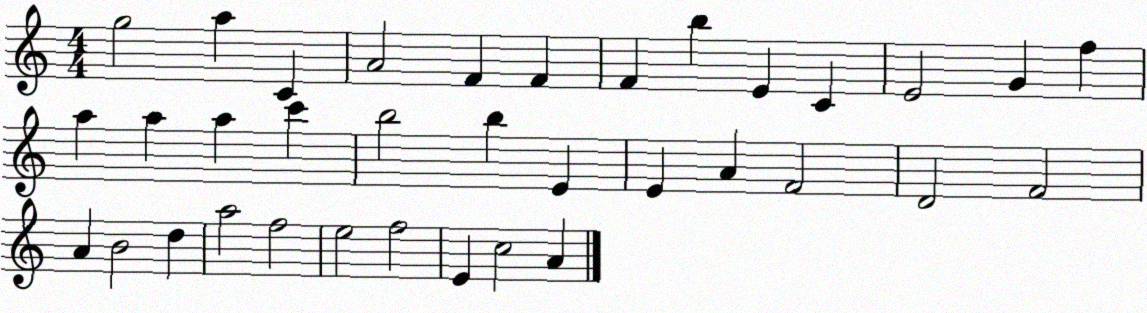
X:1
T:
M:4/4
L:1/8
K:C
g4 a2 C2 | A4 F2 F2 | F2 b2 E2 C2 | E4 G2 f2 |
a2 a2 a2 c'2 | b4 b2 E2 | E2 A2 F4 | D4 F4 |
A2 B4 d2 | a4 f4 | e4 f4 | E2 c4 A2 |]